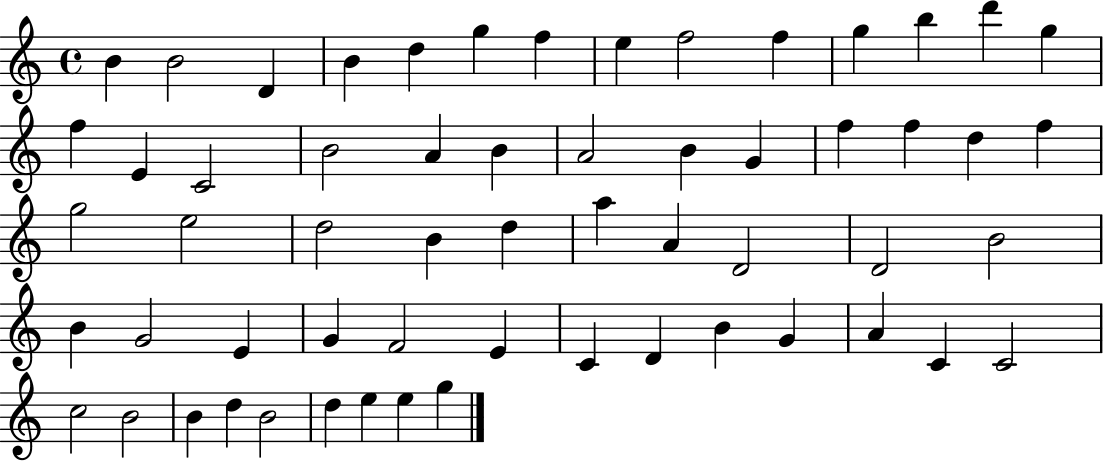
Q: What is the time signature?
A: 4/4